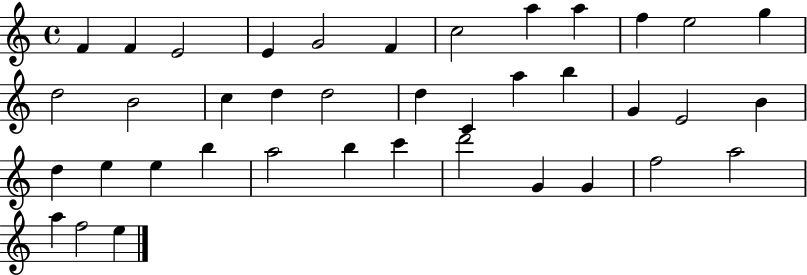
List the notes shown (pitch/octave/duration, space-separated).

F4/q F4/q E4/h E4/q G4/h F4/q C5/h A5/q A5/q F5/q E5/h G5/q D5/h B4/h C5/q D5/q D5/h D5/q C4/q A5/q B5/q G4/q E4/h B4/q D5/q E5/q E5/q B5/q A5/h B5/q C6/q D6/h G4/q G4/q F5/h A5/h A5/q F5/h E5/q